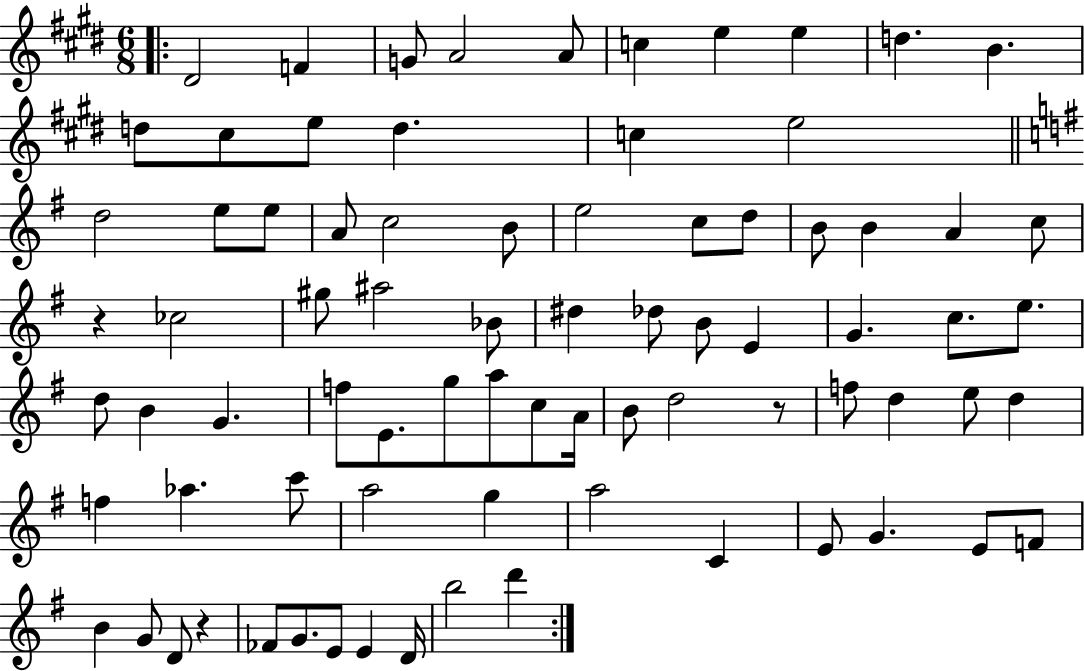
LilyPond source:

{
  \clef treble
  \numericTimeSignature
  \time 6/8
  \key e \major
  \repeat volta 2 { \bar ".|:" dis'2 f'4 | g'8 a'2 a'8 | c''4 e''4 e''4 | d''4. b'4. | \break d''8 cis''8 e''8 d''4. | c''4 e''2 | \bar "||" \break \key g \major d''2 e''8 e''8 | a'8 c''2 b'8 | e''2 c''8 d''8 | b'8 b'4 a'4 c''8 | \break r4 ces''2 | gis''8 ais''2 bes'8 | dis''4 des''8 b'8 e'4 | g'4. c''8. e''8. | \break d''8 b'4 g'4. | f''8 e'8. g''8 a''8 c''8 a'16 | b'8 d''2 r8 | f''8 d''4 e''8 d''4 | \break f''4 aes''4. c'''8 | a''2 g''4 | a''2 c'4 | e'8 g'4. e'8 f'8 | \break b'4 g'8 d'8 r4 | fes'8 g'8. e'8 e'4 d'16 | b''2 d'''4 | }
}